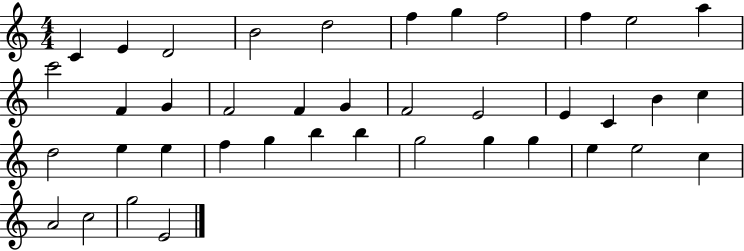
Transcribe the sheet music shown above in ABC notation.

X:1
T:
M:4/4
L:1/8
K:C
C2 E2 D4 | B4 d4 | f2 g2 f4 | f2 e4 a2 |
c'4 F2 G2 | F4 F2 G2 | F4 E4 | E2 C2 B2 c2 |
d4 e2 e2 | f2 g2 b2 b2 | g4 g2 g2 | e2 e4 c2 |
A4 c4 | g4 E4 |]